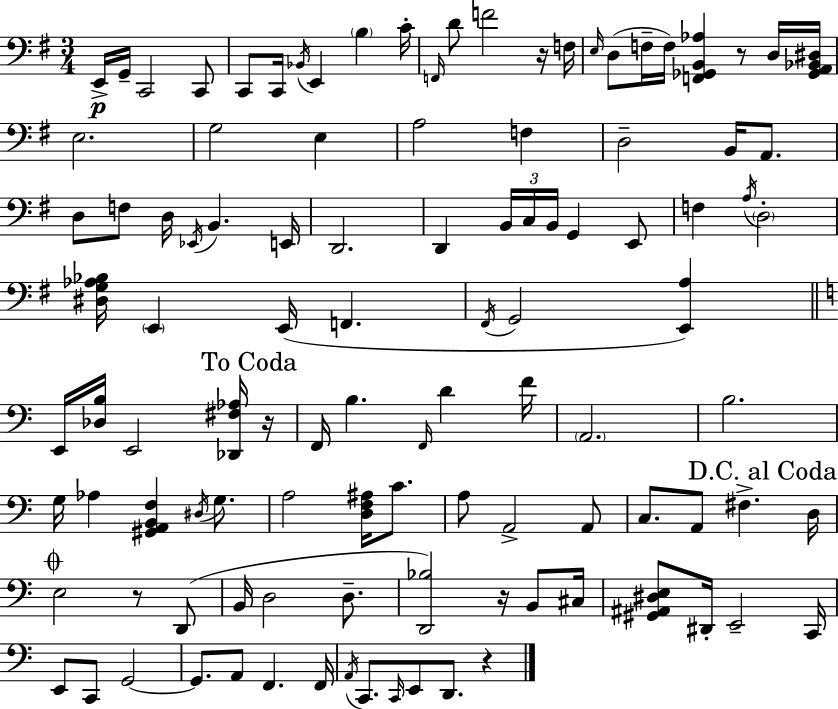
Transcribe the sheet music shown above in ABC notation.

X:1
T:
M:3/4
L:1/8
K:Em clef=bass
!p!!accent!E,,/2 !tenuto!G,,/2 C,,4 C,, | C,, C,,/2 {/_B,,/2} E,,2 =B,2 .C/2 | {=F,,/2} D =F4 z/2 =F,/2 | {E,/2} (D, !tenuto!=F,/2 =F,/2) [=F,,_G,,B,,_A,]2 z D,/2 [_G,,=A,,_B,,^D,]/2 |
E,6 | G,4 E,2 | A,4 =F,2 | !tenuto!D,4 B,,/2 A,,3/2 |
D, =F, D,/2 {/_E,,/2} B,,3 =E,,/2 | D,,6 | D,,2 (3B,,/2 C,/2 B,,/2 G,,2 E,, | =F,2 {/A,/2} .D,4 |
[^D,G,_A,_B,]/2 E,,2 (E,,/2 =F,,3 | {/F,,/2} G,,4 [E,,A,]2) ||
K:C clef=bass
E,,/2 [_D,B,]/2 E,,4 [_D,,^F,_A,]/2 z/2 "^To Coda"| F,,/2 B,3 {F,,/2} D2 F/2 | A,,6 | B,6 |
G,/2 _A,2 [^G,,=A,,B,,F,]2 {/^D,/2} =G,3/2 | A,4 [D,F,^A,]/2 C3/2 | A, !accent!A,,4 A,, | C,3/2 A,, !accent!^F,3 D,/2 "^D.C. al Coda"|
!coda!E,4 z (D,, | B,,/2 D,4 !tenuto!D,3/2 | [D,,_B,]4) z/2 =B,, ^C,/2 | [^G,,^A,,^D,E,] .^D,,/2 !tenuto!E,,4 C,,/2 |
E,, C,, G,,4- | G,,3/2 A,, F,,3 F,,/2 | {/A,,/2} C,,3/2 {C,,/2} E,, D,,3/2 z2 |]